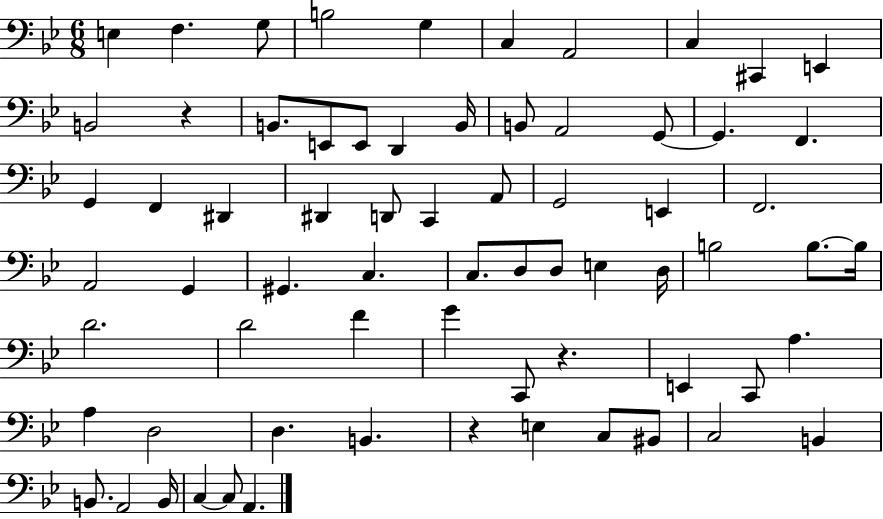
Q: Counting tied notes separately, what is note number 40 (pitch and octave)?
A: D3